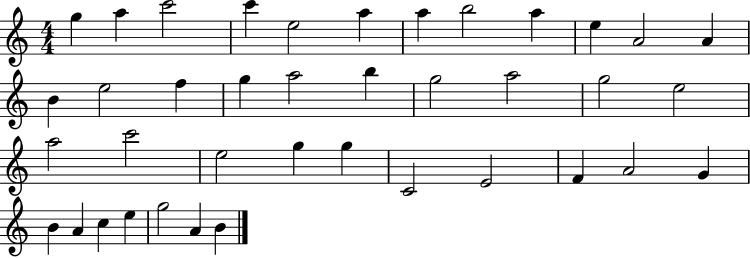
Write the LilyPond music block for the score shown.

{
  \clef treble
  \numericTimeSignature
  \time 4/4
  \key c \major
  g''4 a''4 c'''2 | c'''4 e''2 a''4 | a''4 b''2 a''4 | e''4 a'2 a'4 | \break b'4 e''2 f''4 | g''4 a''2 b''4 | g''2 a''2 | g''2 e''2 | \break a''2 c'''2 | e''2 g''4 g''4 | c'2 e'2 | f'4 a'2 g'4 | \break b'4 a'4 c''4 e''4 | g''2 a'4 b'4 | \bar "|."
}